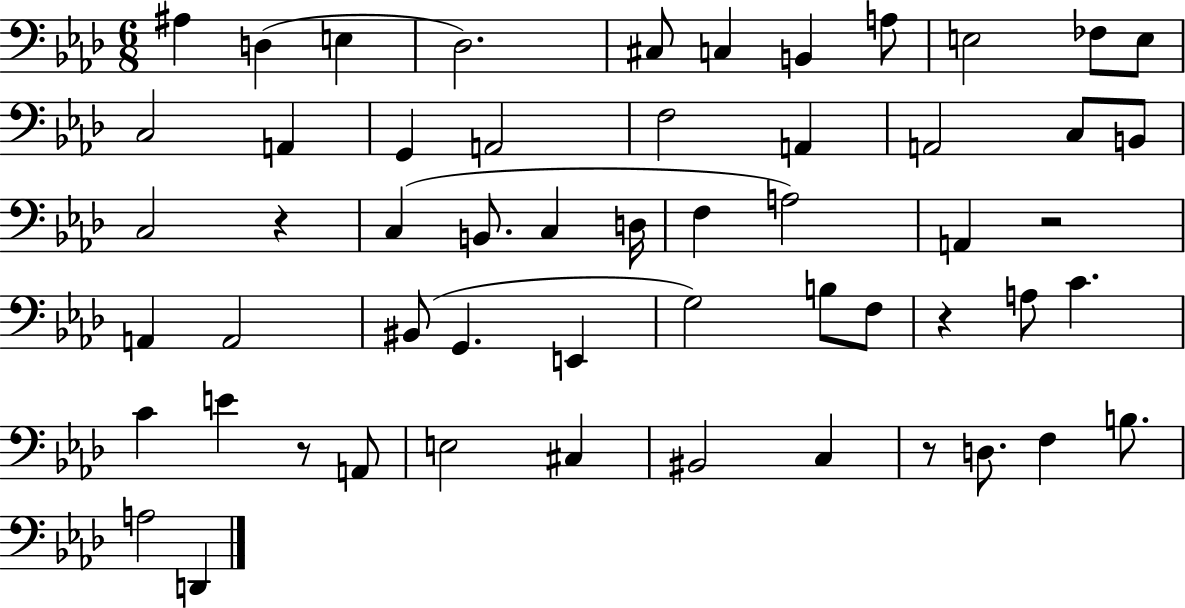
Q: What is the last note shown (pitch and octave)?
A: D2